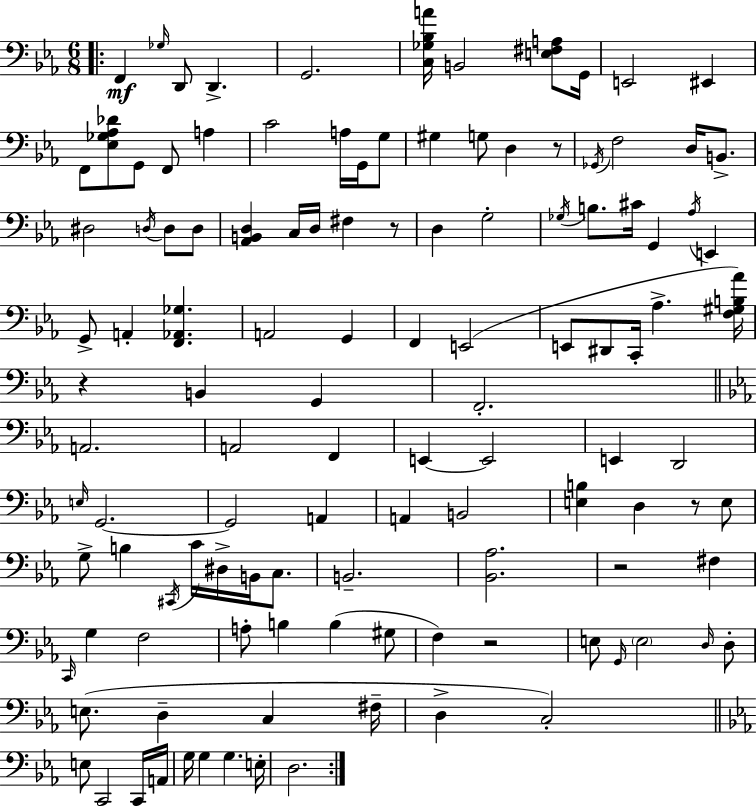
F2/q {Gb3/s} D2/e D2/q. G2/h. [C3,Gb3,Bb3,A4]/s B2/h [E3,F#3,A3]/e G2/s E2/h E#2/q F2/e [Eb3,Gb3,Ab3,Db4]/e G2/e F2/e A3/q C4/h A3/s G2/s G3/e G#3/q G3/e D3/q R/e {Gb2/s} F3/h D3/s B2/e. D#3/h {D3/s} D3/e D3/e [Ab2,B2,D3]/q C3/s D3/s F#3/q R/e D3/q G3/h {Gb3/s} B3/e. C#4/s G2/q {Ab3/s} E2/q G2/e A2/q [F2,Ab2,Gb3]/q. A2/h G2/q F2/q E2/h E2/e D#2/e C2/s Ab3/q. [F3,G#3,B3,Ab4]/s R/q B2/q G2/q F2/h. A2/h. A2/h F2/q E2/q E2/h E2/q D2/h {E3/s} G2/h. G2/h A2/q A2/q B2/h [E3,B3]/q D3/q R/e E3/e G3/e B3/q {C#2/s} C4/s D#3/s B2/s C3/e. B2/h. [Bb2,Ab3]/h. R/h F#3/q {C2/s} G3/q F3/h A3/e B3/q B3/q G#3/e F3/q R/h E3/e {G2/s} E3/h {D3/s} D3/e E3/e. D3/q C3/q F#3/s D3/q C3/h E3/e C2/h C2/s A2/s G3/s G3/q G3/q. E3/s D3/h.